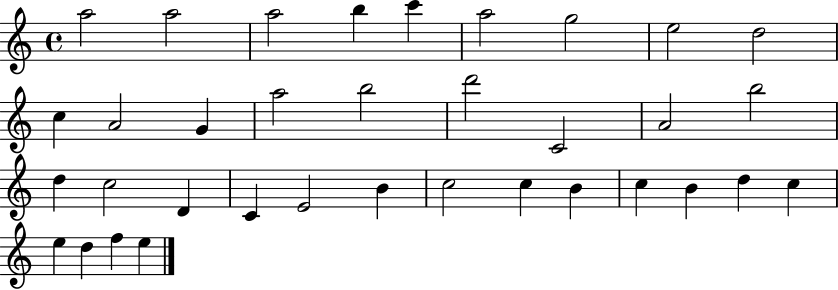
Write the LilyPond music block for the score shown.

{
  \clef treble
  \time 4/4
  \defaultTimeSignature
  \key c \major
  a''2 a''2 | a''2 b''4 c'''4 | a''2 g''2 | e''2 d''2 | \break c''4 a'2 g'4 | a''2 b''2 | d'''2 c'2 | a'2 b''2 | \break d''4 c''2 d'4 | c'4 e'2 b'4 | c''2 c''4 b'4 | c''4 b'4 d''4 c''4 | \break e''4 d''4 f''4 e''4 | \bar "|."
}